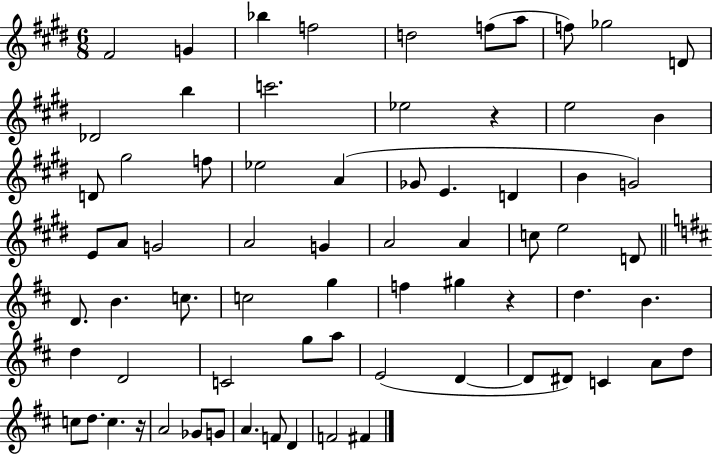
F#4/h G4/q Bb5/q F5/h D5/h F5/e A5/e F5/e Gb5/h D4/e Db4/h B5/q C6/h. Eb5/h R/q E5/h B4/q D4/e G#5/h F5/e Eb5/h A4/q Gb4/e E4/q. D4/q B4/q G4/h E4/e A4/e G4/h A4/h G4/q A4/h A4/q C5/e E5/h D4/e D4/e. B4/q. C5/e. C5/h G5/q F5/q G#5/q R/q D5/q. B4/q. D5/q D4/h C4/h G5/e A5/e E4/h D4/q D4/e D#4/e C4/q A4/e D5/e C5/e D5/e. C5/q. R/s A4/h Gb4/e G4/e A4/q. F4/e D4/q F4/h F#4/q